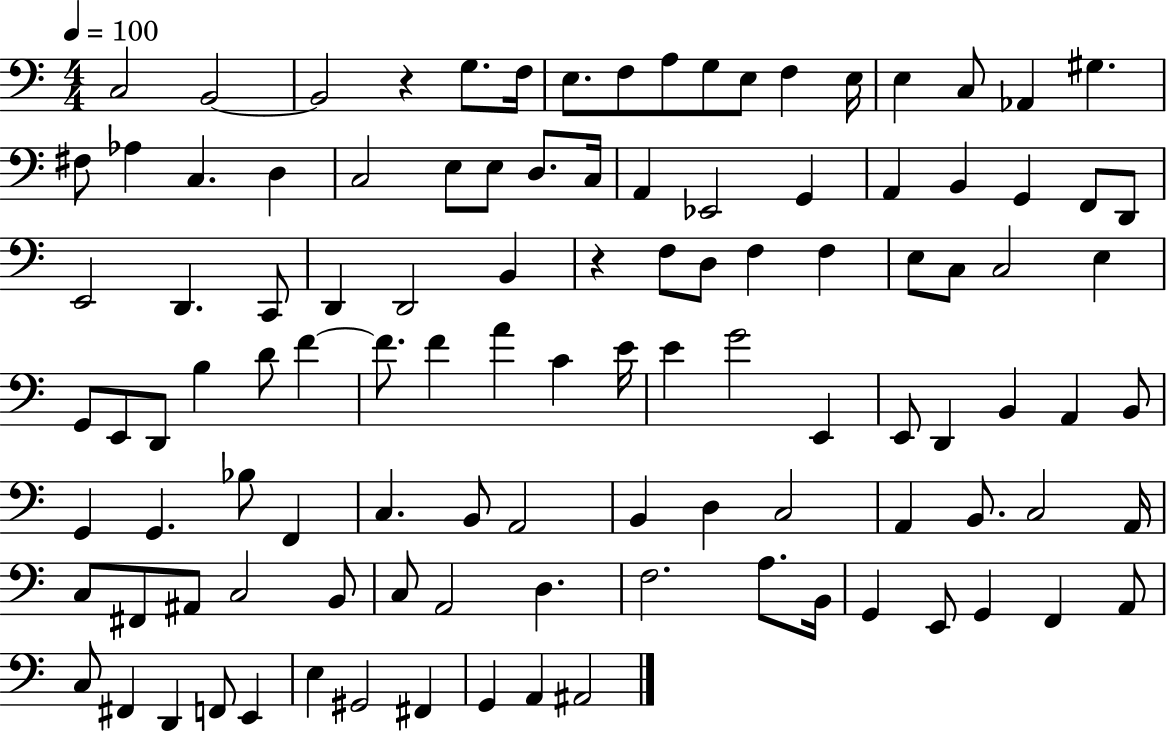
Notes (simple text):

C3/h B2/h B2/h R/q G3/e. F3/s E3/e. F3/e A3/e G3/e E3/e F3/q E3/s E3/q C3/e Ab2/q G#3/q. F#3/e Ab3/q C3/q. D3/q C3/h E3/e E3/e D3/e. C3/s A2/q Eb2/h G2/q A2/q B2/q G2/q F2/e D2/e E2/h D2/q. C2/e D2/q D2/h B2/q R/q F3/e D3/e F3/q F3/q E3/e C3/e C3/h E3/q G2/e E2/e D2/e B3/q D4/e F4/q F4/e. F4/q A4/q C4/q E4/s E4/q G4/h E2/q E2/e D2/q B2/q A2/q B2/e G2/q G2/q. Bb3/e F2/q C3/q. B2/e A2/h B2/q D3/q C3/h A2/q B2/e. C3/h A2/s C3/e F#2/e A#2/e C3/h B2/e C3/e A2/h D3/q. F3/h. A3/e. B2/s G2/q E2/e G2/q F2/q A2/e C3/e F#2/q D2/q F2/e E2/q E3/q G#2/h F#2/q G2/q A2/q A#2/h